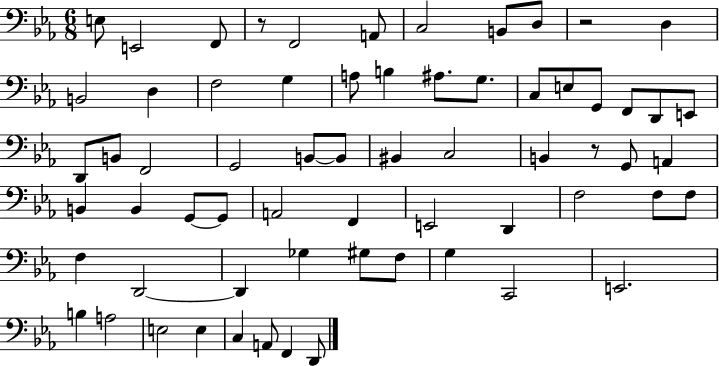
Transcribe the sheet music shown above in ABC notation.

X:1
T:
M:6/8
L:1/8
K:Eb clef=bass
=E, =E,,4 F,, | z F,,4 =A,, | C,4 =B,, D, | z4 D,2 |
=B,,4 D,2 | F,4 G,2 | =A, =B,2 ^A,3/2 G,3/2 | C, =E, G,, F,, D,, =E,, |
D,, =B,, F,,4 | G,,4 =B,,- =B,, | ^B,,2 C,4 | =B,,2 z G,, =A,,2 |
=B,,2 =B,,2 G,,- G,, | =A,,4 F,,2 | =E,,4 D,,2 | F,4 F, F, |
F,2 D,,4- | D,,2 _G,2 ^G, F, | G,2 C,,4 | =E,,6 |
=B,2 =A,4 | =E,4 =E,2 | C,2 =A,, F,,2 D,, |]